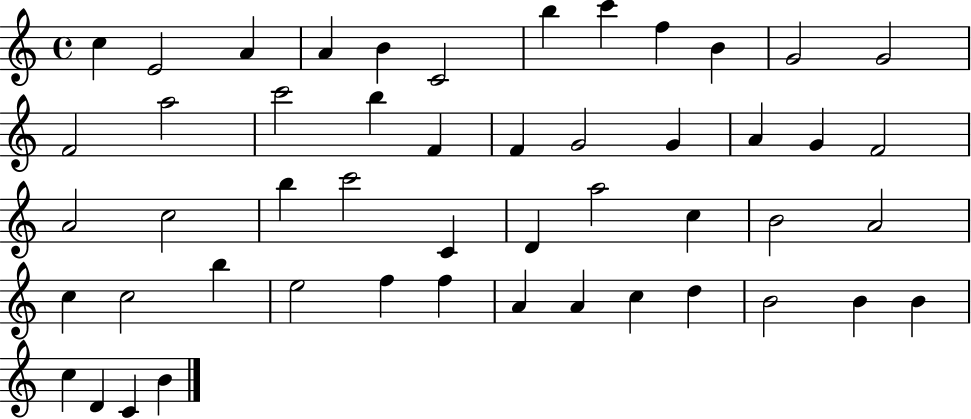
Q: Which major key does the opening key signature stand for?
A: C major